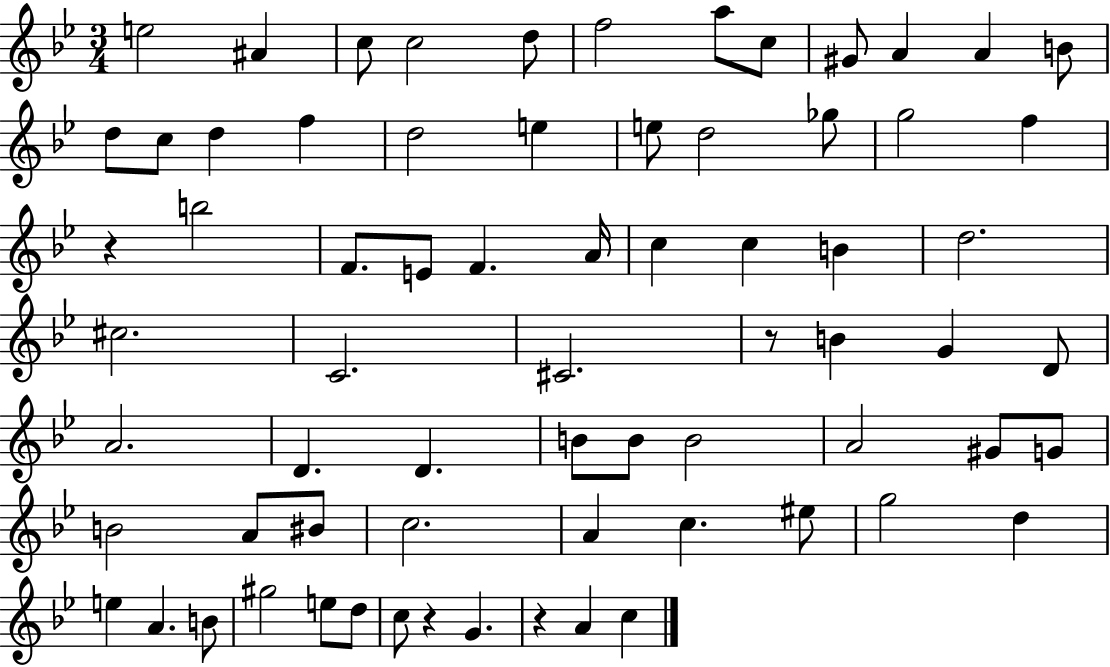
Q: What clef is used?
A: treble